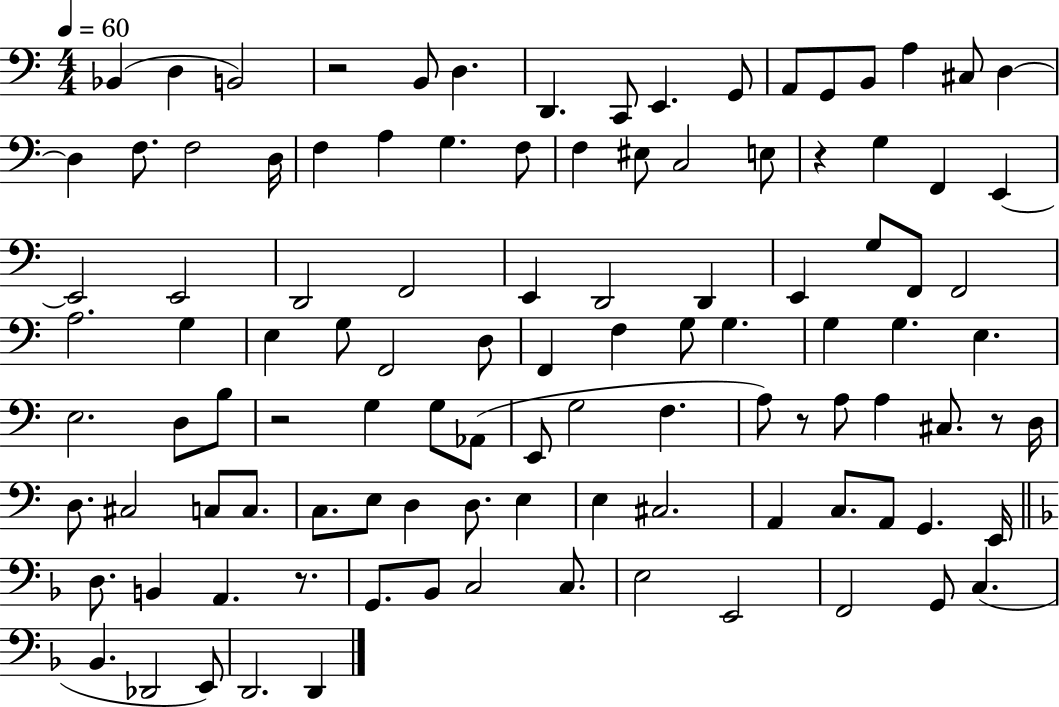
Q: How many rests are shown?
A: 6